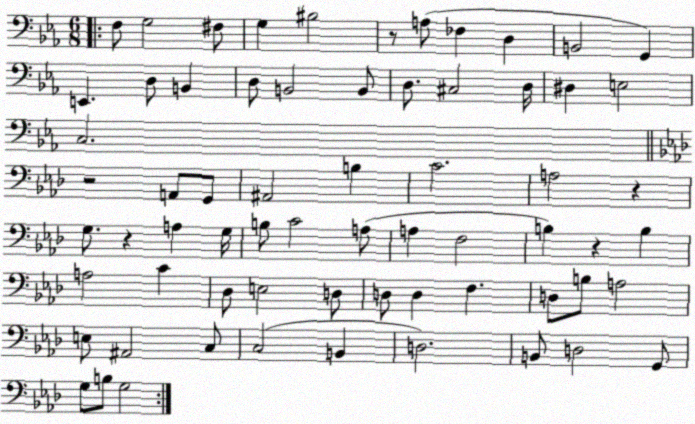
X:1
T:
M:6/8
L:1/8
K:Eb clef=bass
|: F, G,4 ^F, | G,2 ^B,4 | z (=A, _F,2 D,2 | =B,,4 G,,2) |
=E,,3 D, =B,,2 | D, =B,,4 =B,, | D,3/2 ^C,4 D,/2 | ^D,2 =E,4 |
C,6 ||
K:Fm clef=bass
z4 =A,, G,, | ^A,,4 =B,2 | C6 | =A,4 z2 |
G,3/2 z2 =A,2 G,/2 | =B, C4 (=A, | =A,2 F,4 | =B,2) z2 =B,2 |
=A,4 C2 | D, =E,4 =D, | =D, =D,2 F,3 | =D, =B, =A,4 |
=E, ^A,,4 C, | (C,4 =B,,2 | =D,6) | =B,, =D,4 G,, |
G, =B, G,4 :|